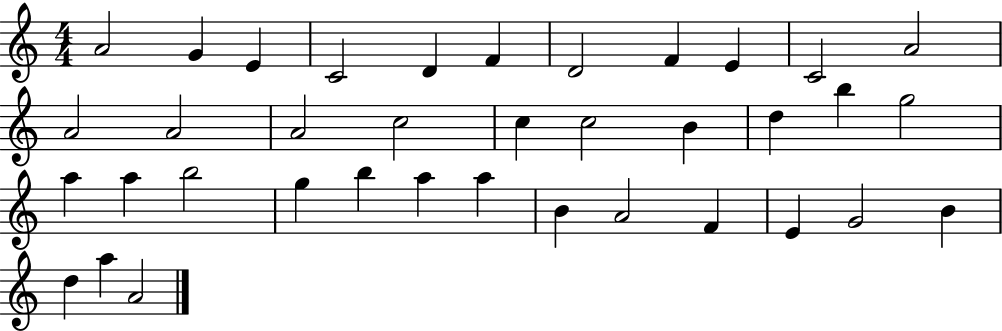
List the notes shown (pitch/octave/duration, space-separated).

A4/h G4/q E4/q C4/h D4/q F4/q D4/h F4/q E4/q C4/h A4/h A4/h A4/h A4/h C5/h C5/q C5/h B4/q D5/q B5/q G5/h A5/q A5/q B5/h G5/q B5/q A5/q A5/q B4/q A4/h F4/q E4/q G4/h B4/q D5/q A5/q A4/h